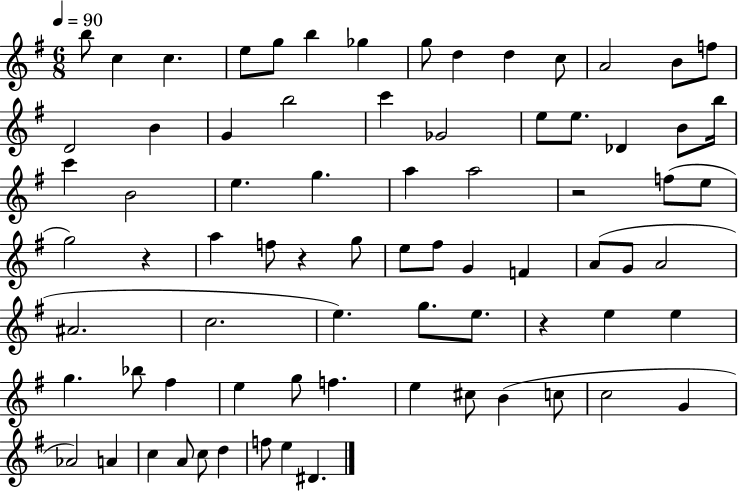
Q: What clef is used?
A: treble